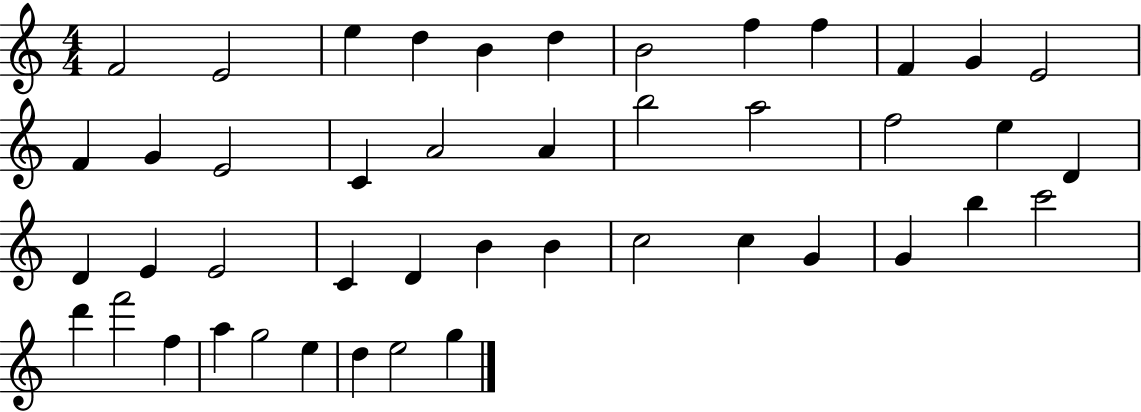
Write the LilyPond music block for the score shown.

{
  \clef treble
  \numericTimeSignature
  \time 4/4
  \key c \major
  f'2 e'2 | e''4 d''4 b'4 d''4 | b'2 f''4 f''4 | f'4 g'4 e'2 | \break f'4 g'4 e'2 | c'4 a'2 a'4 | b''2 a''2 | f''2 e''4 d'4 | \break d'4 e'4 e'2 | c'4 d'4 b'4 b'4 | c''2 c''4 g'4 | g'4 b''4 c'''2 | \break d'''4 f'''2 f''4 | a''4 g''2 e''4 | d''4 e''2 g''4 | \bar "|."
}